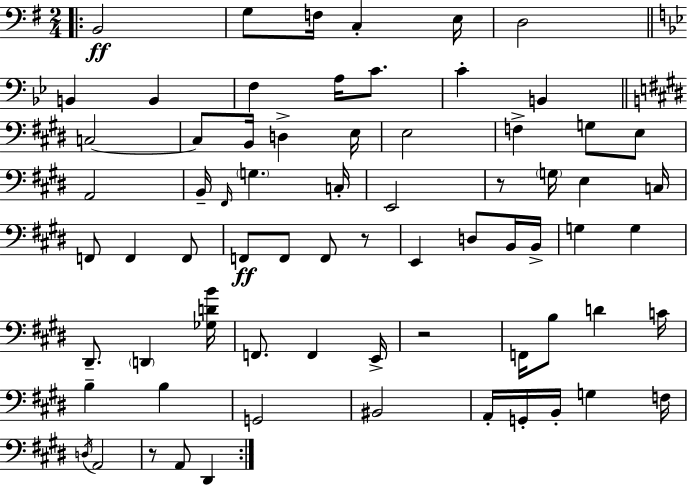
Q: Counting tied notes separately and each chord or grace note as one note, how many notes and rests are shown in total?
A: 70